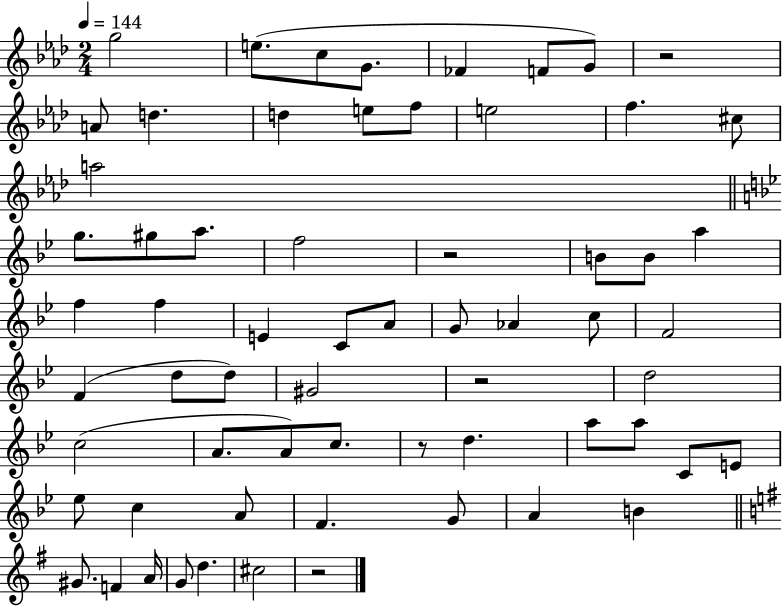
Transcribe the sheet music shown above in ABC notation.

X:1
T:
M:2/4
L:1/8
Q:1/4=144
K:Ab
g4 | (=e3/2 c G3/2 | _F2 =F G) | z4 |
=A =d3 | =d2 =e f | =e4 | f3 ^c |
=a4 ||
K:Bb
g3/2 ^g a3/2 | f4 | z4 | =B =B a2 |
f2 f2 | =E2 C A | G _A2 c | F4 |
(F2 d d) | ^G4 | z4 | d4 |
(c4 | A3/2 A) c3/2 | z d3 | a a C =E |
e c2 A | F3 G | A2 =B2 ||
K:G
^G3/2 =F2 A/2 | G d3 | ^c4 | z4 |]